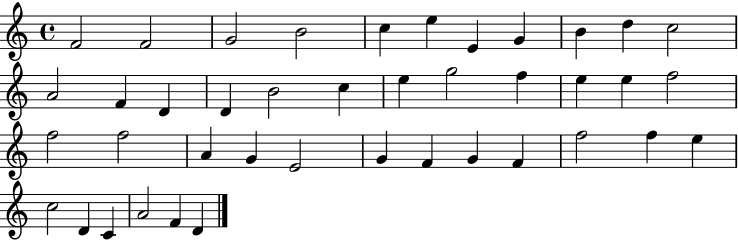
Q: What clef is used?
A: treble